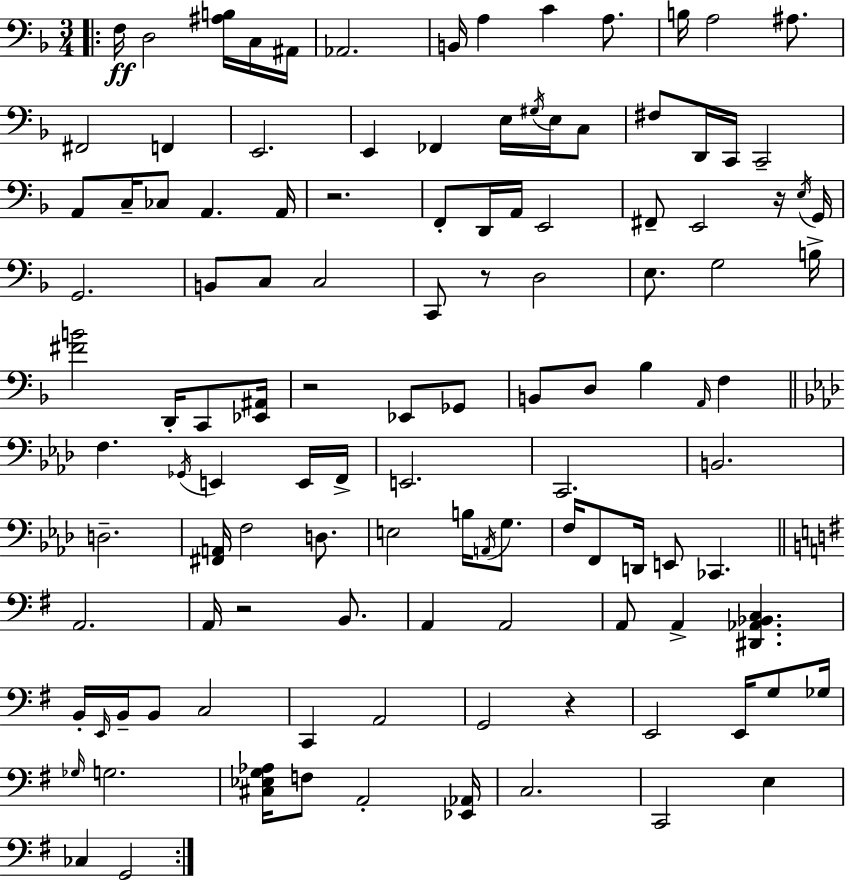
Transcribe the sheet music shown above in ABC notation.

X:1
T:
M:3/4
L:1/8
K:Dm clef=bass
|: !ff!F,/2 D,4 [^A,=B,]/2 C,/2 ^A,,/2 | _A,,6 | =B,,/2 A,2 C2 A,3/2 | =B,/2 A,4 ^A,3/2 |
^F,,4 =F,,2 | E,,6 | E,,2 _F,,2 E,/2 {/^G,/2} E,/2 C, | ^F, D,,/2 C,,/2 !tenuto!C,,4 |
A,, !tenuto!C,/2 _C, A,,3 A,,/2 | z6 | .F,, D,,/2 A,,/2 E,,4 | !tenuto!^F,, E,,4 z/2 {/E,/2} G,,/2 |
G,,6 | =B,, C, C,4 | C,, z D,4 | E,3/2 G,4 !accent!=B,/2 |
[^F=B]4 .D,,/2 C,, [_E,,^A,,]/2 | z4 _E,, _G,, | =B,, D, _B,2 {A,,/2} F,2 ||
K:Ab clef=bass
F,3 {/_G,,/2} =E,,2 =E,,/2 !accent!F,,/2 | =E,,6 | C,,6 | =B,,6 |
!tenuto!=D,6 | [^F,,=A,,]/2 =F,4 =D,3/2 | =E,4 =B,/2 {/=A,,/2} G,3/2 | F,/2 F,, =D,,/2 =E,, _C,,3 ||
K:G clef=bass
A,,6 | A,,/2 z4 B,,3/2 | A,,2 A,,4 | A,, !accent!A,,2 [^D,,_A,,_B,,C,]3 |
.B,,/2 {E,,/2} !tenuto!B,,/2 B,, C,4 | C,,2 A,,4 | G,,4 z2 | E,,4 E,,/2 G, _G,/2 |
{_G,/2} =G,6 | [^C,_E,G,_A,]/2 =F, .=A,,4 [_E,,_A,,]/2 | C,6 | C,,4 E,2 |
_C,2 G,,4 :|